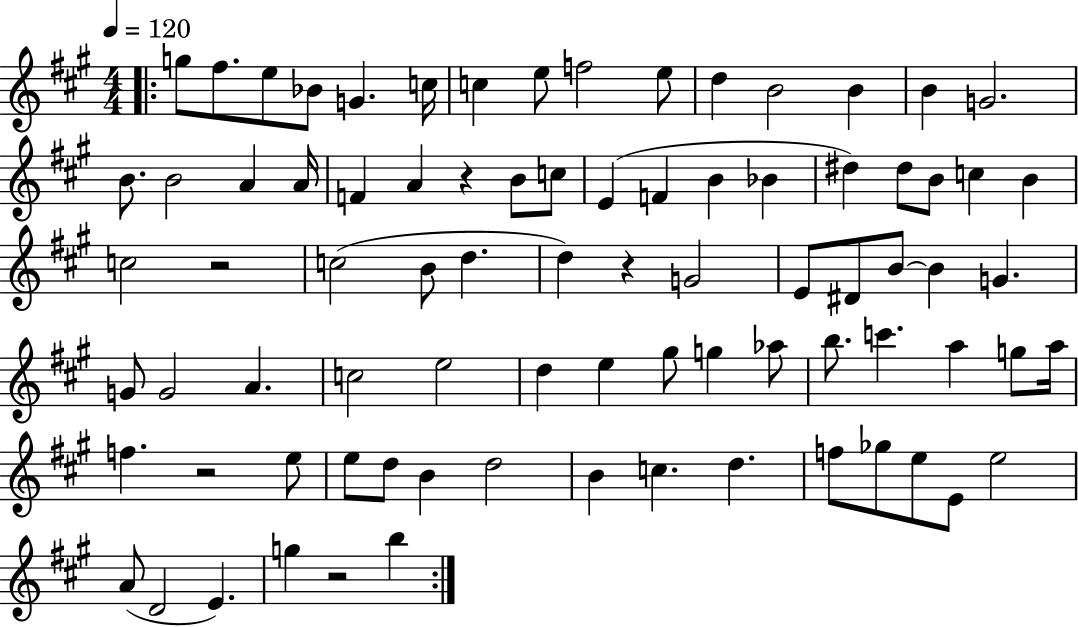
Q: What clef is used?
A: treble